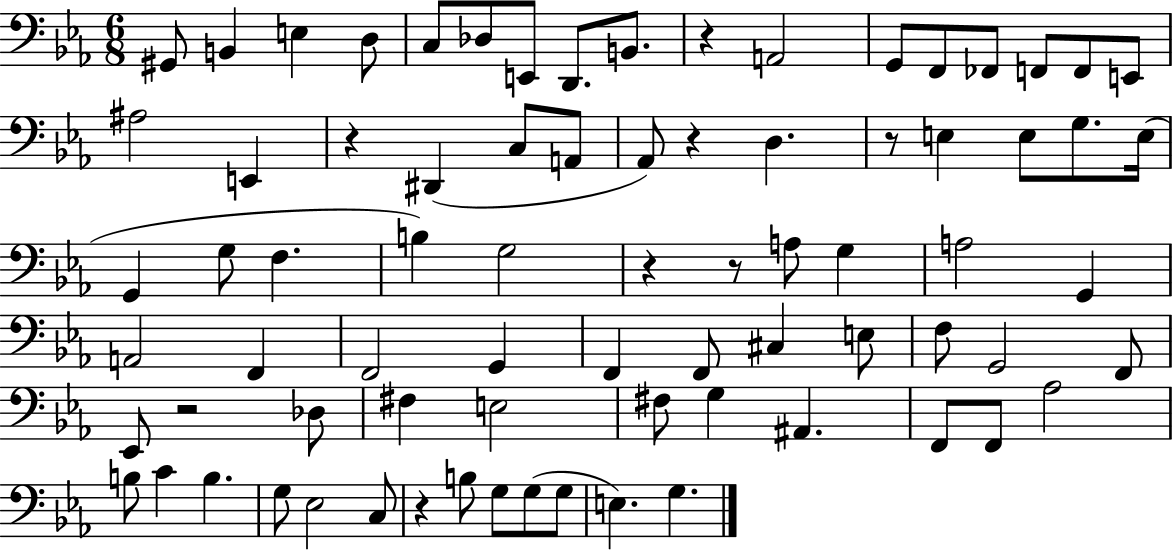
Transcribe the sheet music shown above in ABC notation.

X:1
T:
M:6/8
L:1/8
K:Eb clef=bass
^G,, =B,,2 =E,2 D, | C, _D, =E,, =D,,3/2 =B,,3/2 | z2 =A,,4 | G,, F,, _F,, =F,, =F,, =E,, |
^A,4 =E,,2 | z2 (^D,,2 C, =A,, | A,,) z2 D,3 | z =E,2 =E, G,3/2 (=E,/2 |
G,,2 G, F,3 | =B,2) G,4 | z2 z =A, G,2 | =A,4 G,,2 |
=A,,4 F,,2 | F,,4 G,,2 | F,,2 F,, ^C,2 =E, | F, G,,4 F,, |
E,, z4 _D, | ^F,2 =E,4 | ^F, G,2 ^A,,3 | F,, F,, A,4 |
=B, C2 =B,3 | G, E,4 C, | z2 =B, G, (G, G, | =E,3) G,3 |]